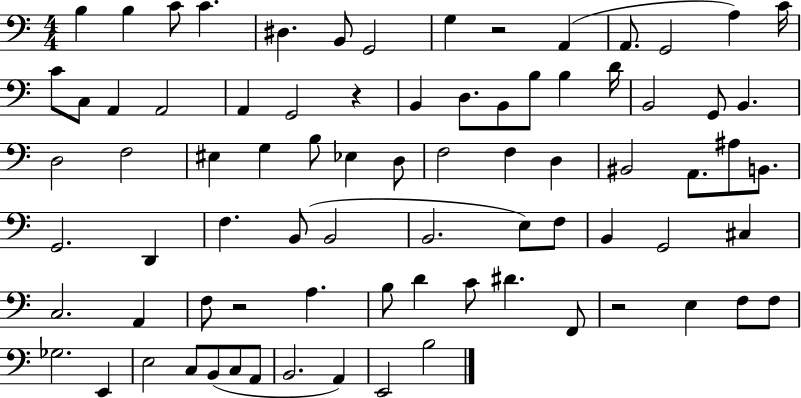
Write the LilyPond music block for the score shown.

{
  \clef bass
  \numericTimeSignature
  \time 4/4
  \key c \major
  b4 b4 c'8 c'4. | dis4. b,8 g,2 | g4 r2 a,4( | a,8. g,2 a4) c'16 | \break c'8 c8 a,4 a,2 | a,4 g,2 r4 | b,4 d8. b,8 b8 b4 d'16 | b,2 g,8 b,4. | \break d2 f2 | eis4 g4 b8 ees4 d8 | f2 f4 d4 | bis,2 a,8. ais8 b,8. | \break g,2. d,4 | f4. b,8( b,2 | b,2. e8) f8 | b,4 g,2 cis4 | \break c2. a,4 | f8 r2 a4. | b8 d'4 c'8 dis'4. f,8 | r2 e4 f8 f8 | \break ges2. e,4 | e2 c8 b,8( c8 a,8 | b,2. a,4) | e,2 b2 | \break \bar "|."
}